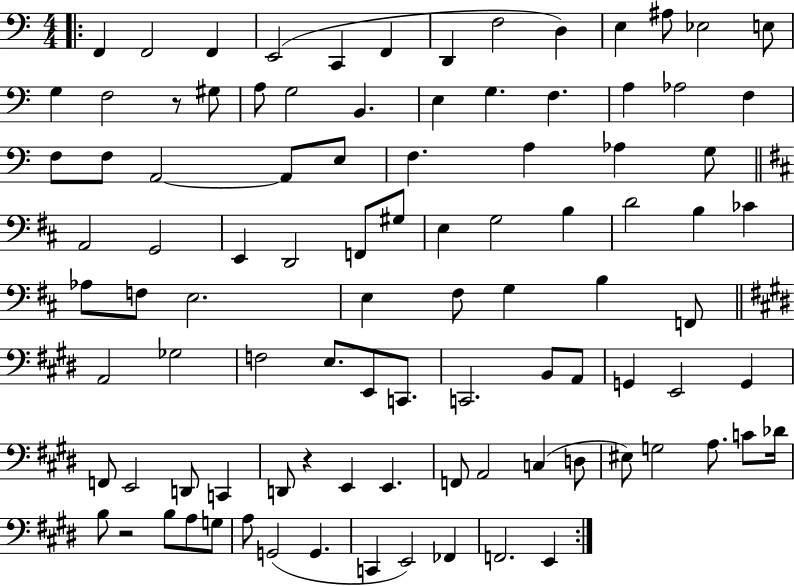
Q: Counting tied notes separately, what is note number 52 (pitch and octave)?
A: G3